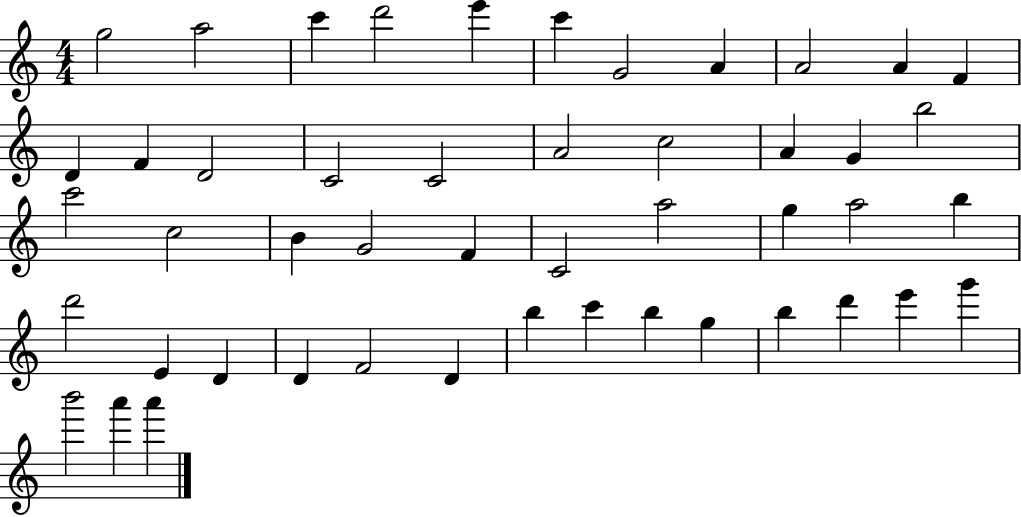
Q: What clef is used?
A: treble